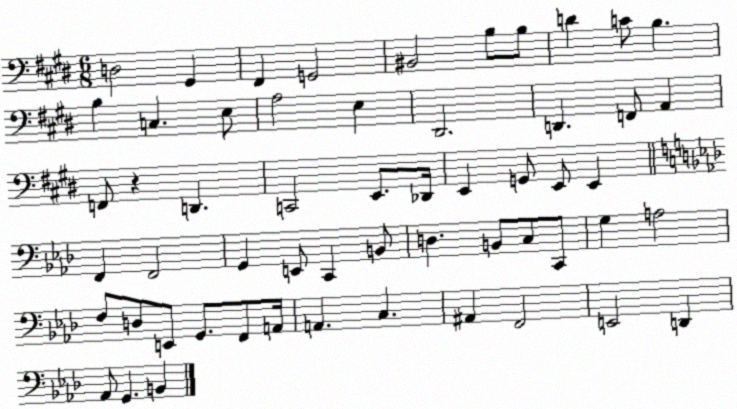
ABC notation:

X:1
T:
M:6/8
L:1/8
K:E clef=bass
=D,4 G,,2 | F,,2 =G,,4 | ^B,,4 =B, =B, | =D2 =C B,3 |
B,2 =C,3 E, | A,4 E,2 | D,,6 | =D,,3 =F,, A,,2 |
=F,, z2 =D,,3 | =C,,4 E,,3/2 _D,,/2 | E,,2 =G,, E,, E,,2 ||
K:Ab clef=bass
F,,2 F,,4 | G,,2 =E,, C,,2 =B,, | =D,3 =B,, C, C,, | G,2 =A,4 |
F, =D, =E,, G,,3/2 F,, =A,,/2 | =A,,3 C,3 | ^A,,2 F,,4 | =E,,4 =D,,2 |
A,, G,,3 =B,,2 |]